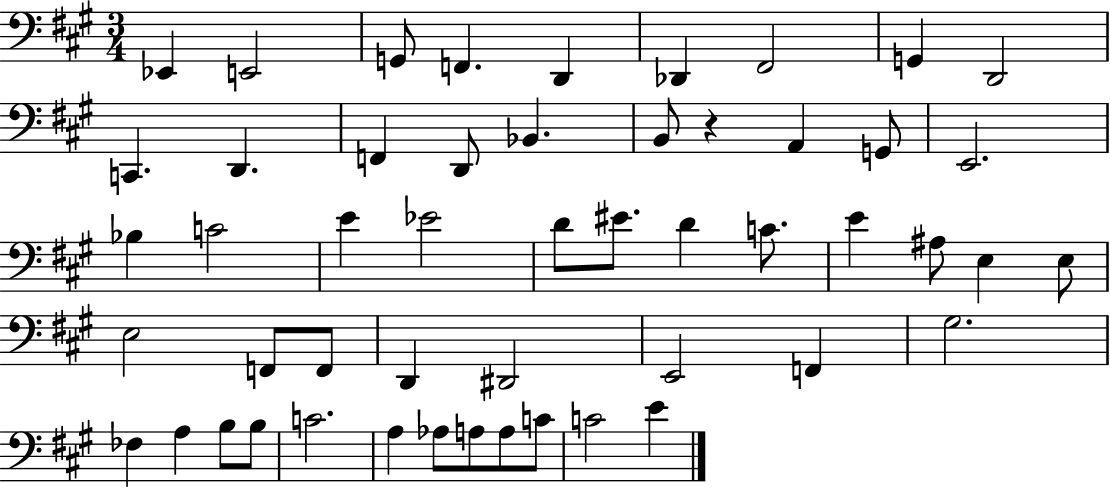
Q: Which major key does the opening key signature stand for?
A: A major